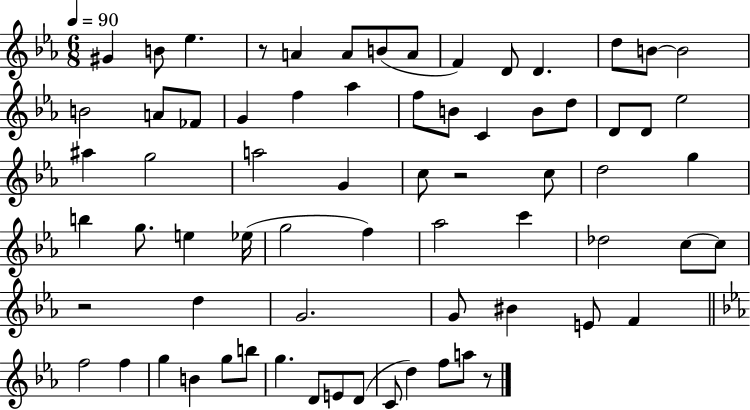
G#4/q B4/e Eb5/q. R/e A4/q A4/e B4/e A4/e F4/q D4/e D4/q. D5/e B4/e B4/h B4/h A4/e Fb4/e G4/q F5/q Ab5/q F5/e B4/e C4/q B4/e D5/e D4/e D4/e Eb5/h A#5/q G5/h A5/h G4/q C5/e R/h C5/e D5/h G5/q B5/q G5/e. E5/q Eb5/s G5/h F5/q Ab5/h C6/q Db5/h C5/e C5/e R/h D5/q G4/h. G4/e B#4/q E4/e F4/q F5/h F5/q G5/q B4/q G5/e B5/e G5/q. D4/e E4/e D4/e C4/e D5/q F5/e A5/e R/e